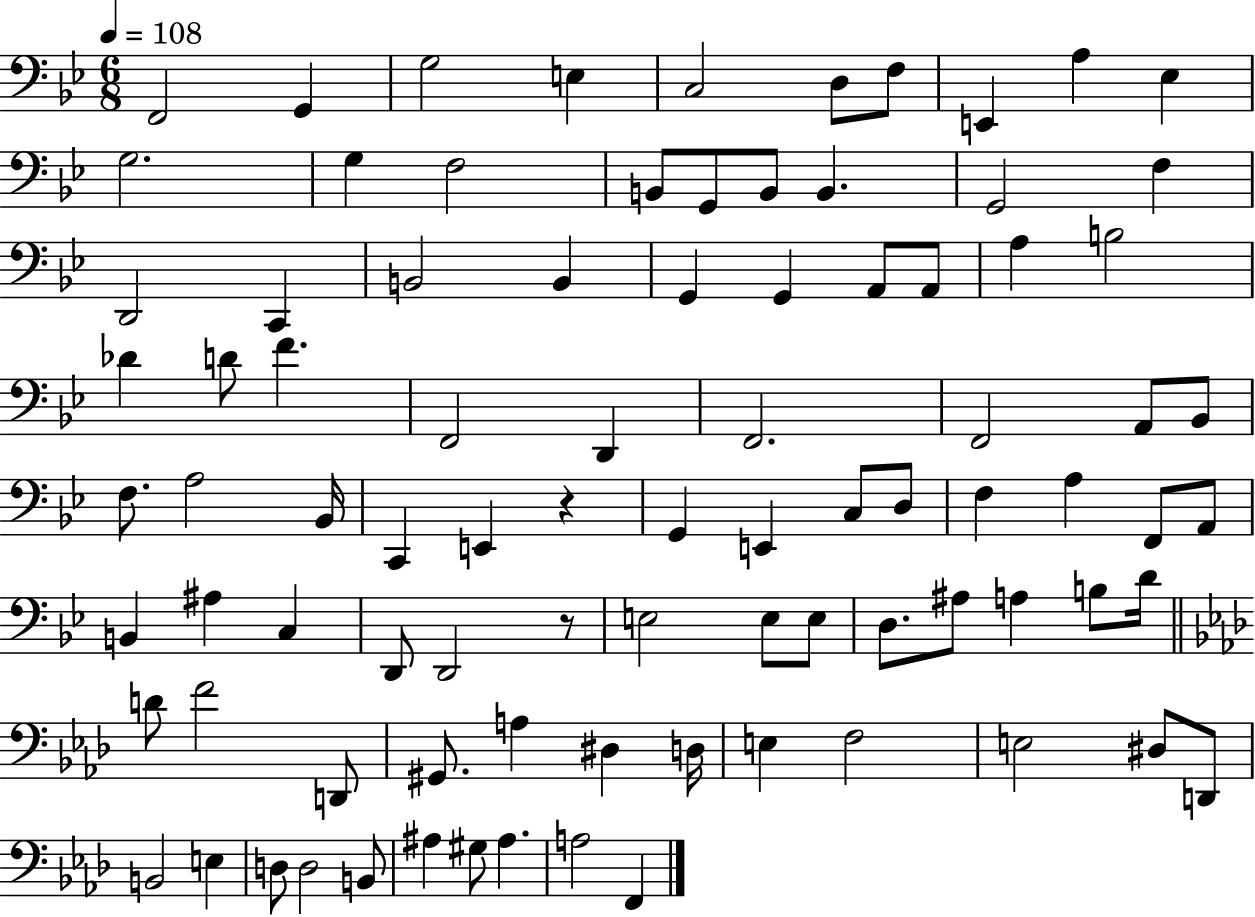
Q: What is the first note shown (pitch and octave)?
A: F2